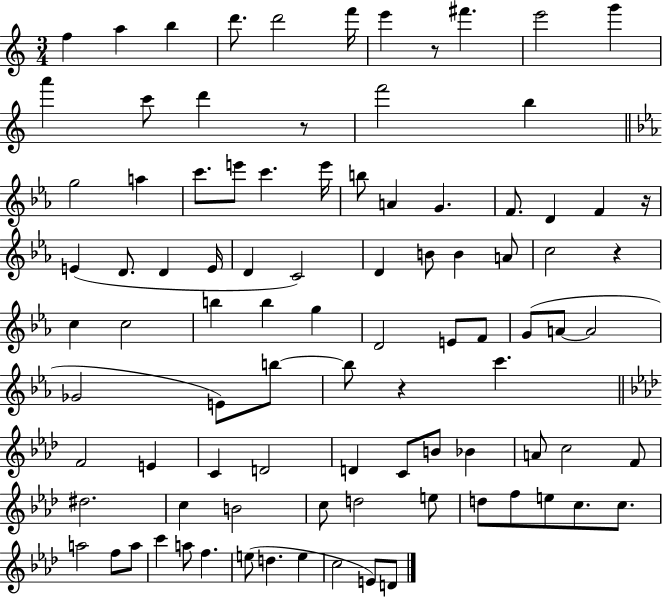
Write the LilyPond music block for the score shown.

{
  \clef treble
  \numericTimeSignature
  \time 3/4
  \key c \major
  f''4 a''4 b''4 | d'''8. d'''2 f'''16 | e'''4 r8 fis'''4. | e'''2 g'''4 | \break a'''4 c'''8 d'''4 r8 | f'''2 b''4 | \bar "||" \break \key ees \major g''2 a''4 | c'''8. e'''8 c'''4. e'''16 | b''8 a'4 g'4. | f'8. d'4 f'4 r16 | \break e'4( d'8. d'4 e'16 | d'4 c'2) | d'4 b'8 b'4 a'8 | c''2 r4 | \break c''4 c''2 | b''4 b''4 g''4 | d'2 e'8 f'8 | g'8( a'8~ a'2 | \break ges'2 e'8) b''8~ | b''8 r4 c'''4. | \bar "||" \break \key f \minor f'2 e'4 | c'4 d'2 | d'4 c'8 b'8 bes'4 | a'8 c''2 f'8 | \break dis''2. | c''4 b'2 | c''8 d''2 e''8 | d''8 f''8 e''8 c''8. c''8. | \break a''2 f''8 a''8 | c'''4 a''8 f''4. | e''8( d''4. e''4 | c''2 e'8) d'8 | \break \bar "|."
}